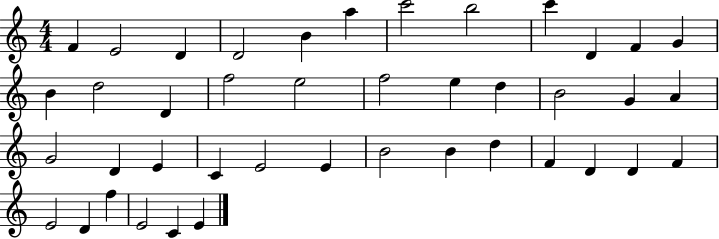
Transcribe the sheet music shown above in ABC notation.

X:1
T:
M:4/4
L:1/8
K:C
F2 E4 D2 | D4 B2 a2 | c'4 b4 | c'2 D2 F2 G2 |
B2 d4 D2 | f4 e4 | f4 e2 d2 | B4 G2 A2 |
G4 D2 E2 | C2 E4 E2 | B4 B2 d2 | F2 D2 D2 F2 |
E4 D2 f2 | E4 C2 E2 |]